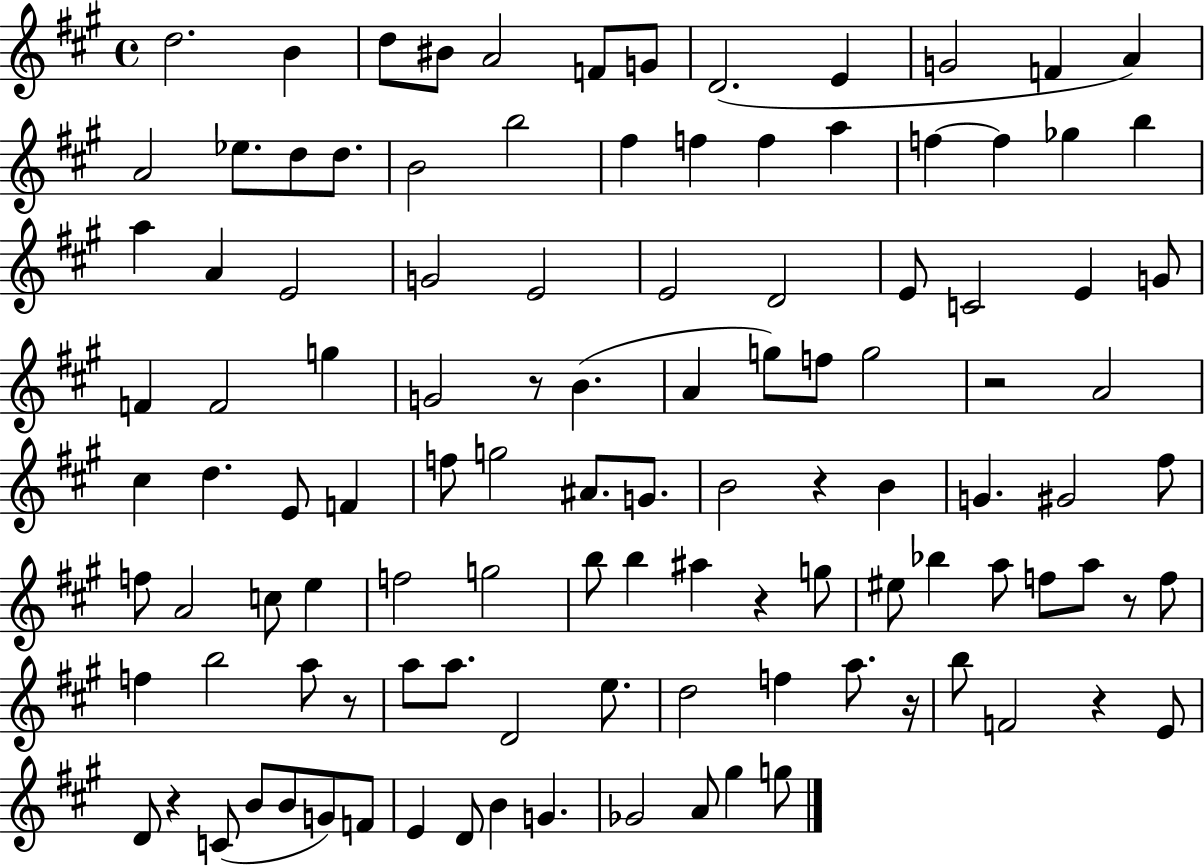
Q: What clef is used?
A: treble